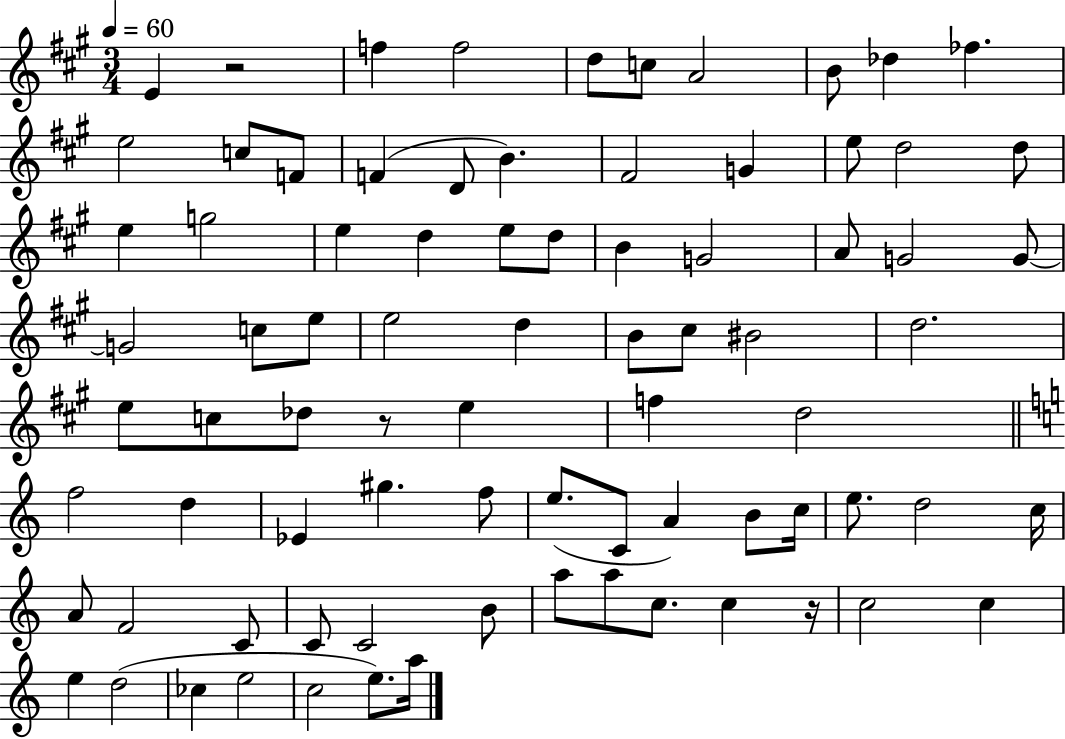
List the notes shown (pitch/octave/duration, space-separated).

E4/q R/h F5/q F5/h D5/e C5/e A4/h B4/e Db5/q Fb5/q. E5/h C5/e F4/e F4/q D4/e B4/q. F#4/h G4/q E5/e D5/h D5/e E5/q G5/h E5/q D5/q E5/e D5/e B4/q G4/h A4/e G4/h G4/e G4/h C5/e E5/e E5/h D5/q B4/e C#5/e B#4/h D5/h. E5/e C5/e Db5/e R/e E5/q F5/q D5/h F5/h D5/q Eb4/q G#5/q. F5/e E5/e. C4/e A4/q B4/e C5/s E5/e. D5/h C5/s A4/e F4/h C4/e C4/e C4/h B4/e A5/e A5/e C5/e. C5/q R/s C5/h C5/q E5/q D5/h Cb5/q E5/h C5/h E5/e. A5/s